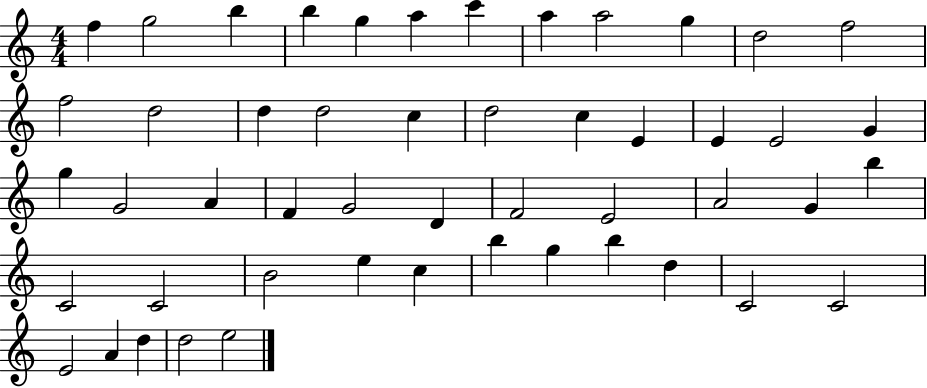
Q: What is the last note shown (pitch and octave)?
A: E5